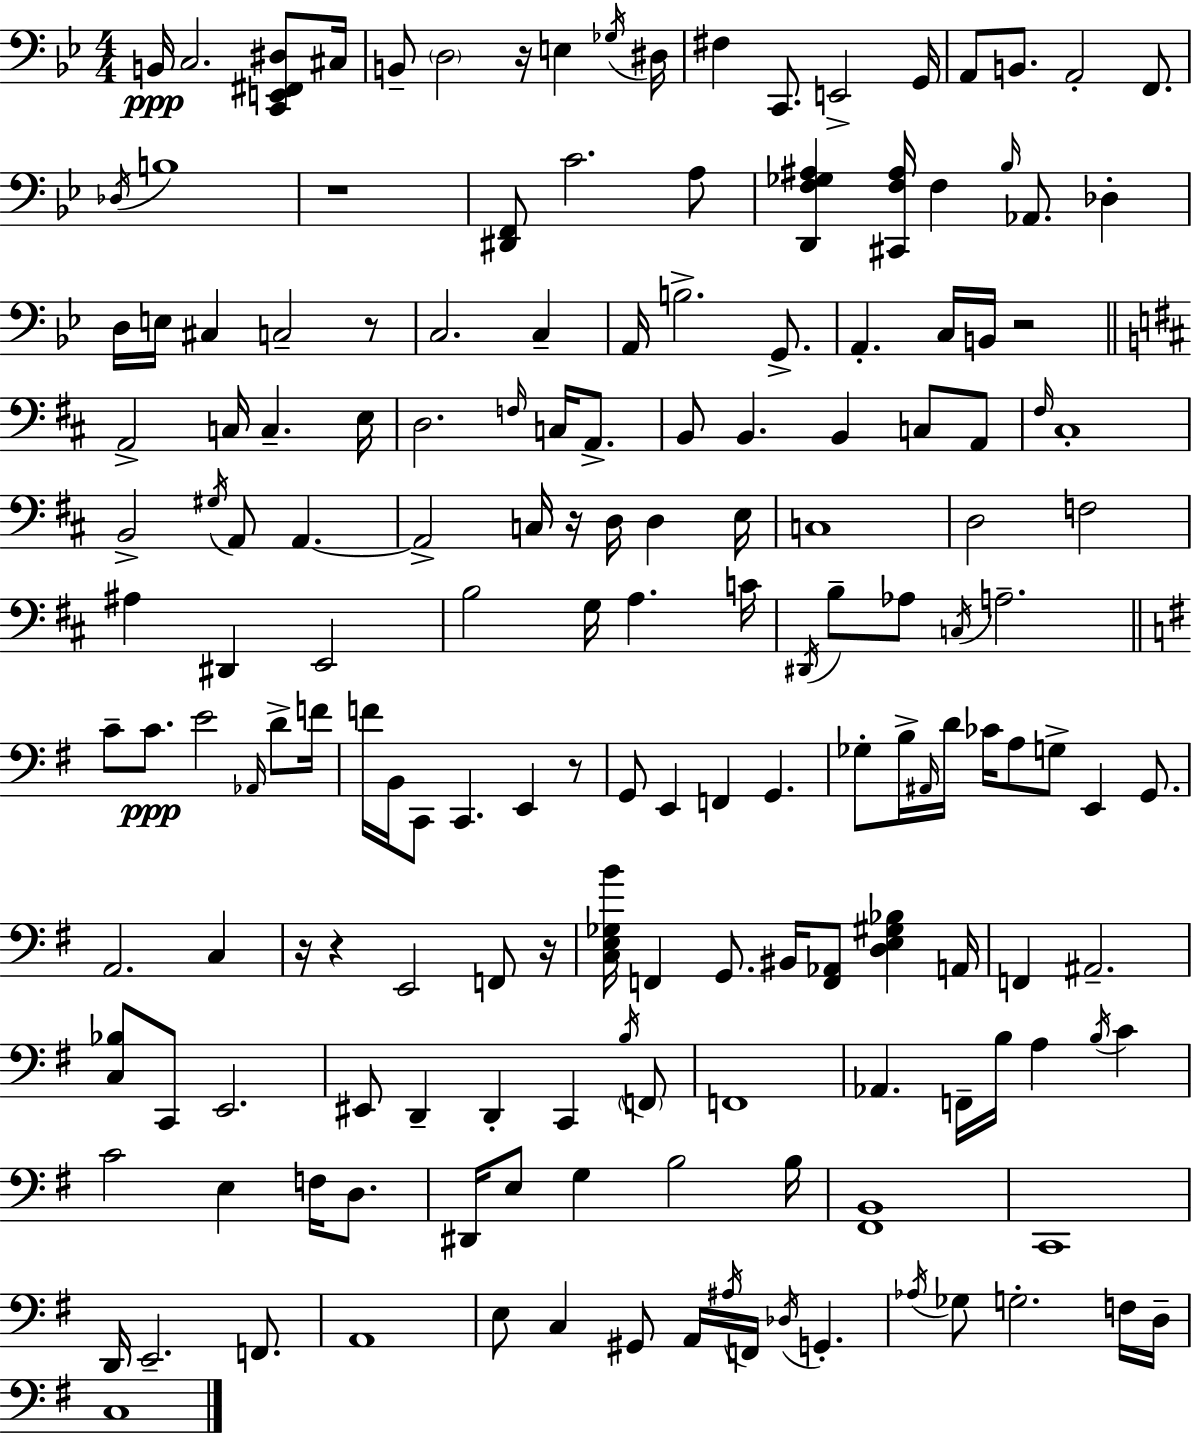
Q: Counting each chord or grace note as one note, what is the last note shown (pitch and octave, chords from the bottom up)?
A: C3